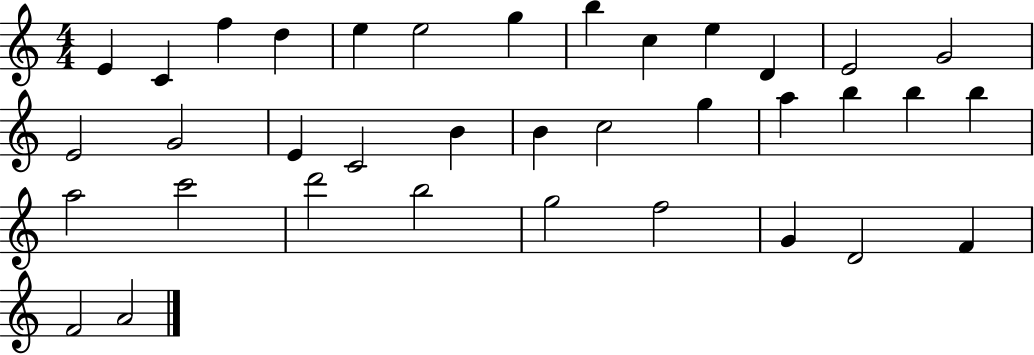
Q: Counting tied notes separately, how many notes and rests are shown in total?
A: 36